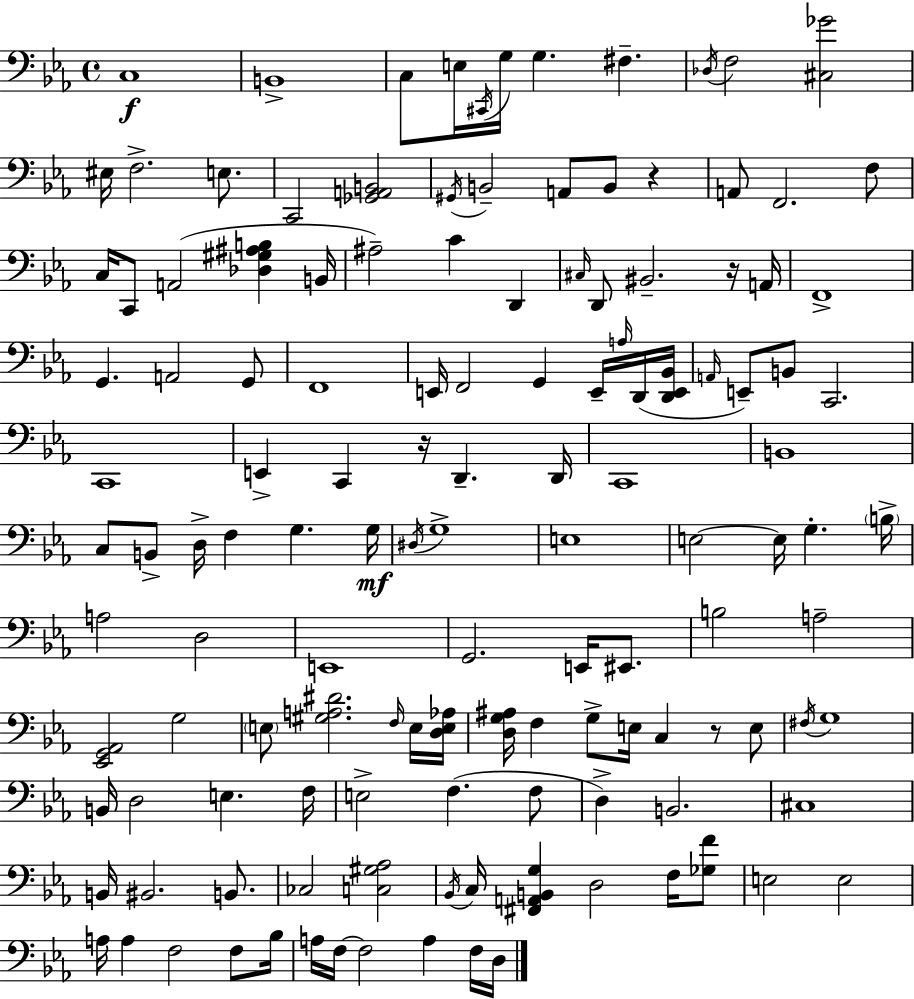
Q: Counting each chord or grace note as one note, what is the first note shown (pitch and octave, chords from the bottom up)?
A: C3